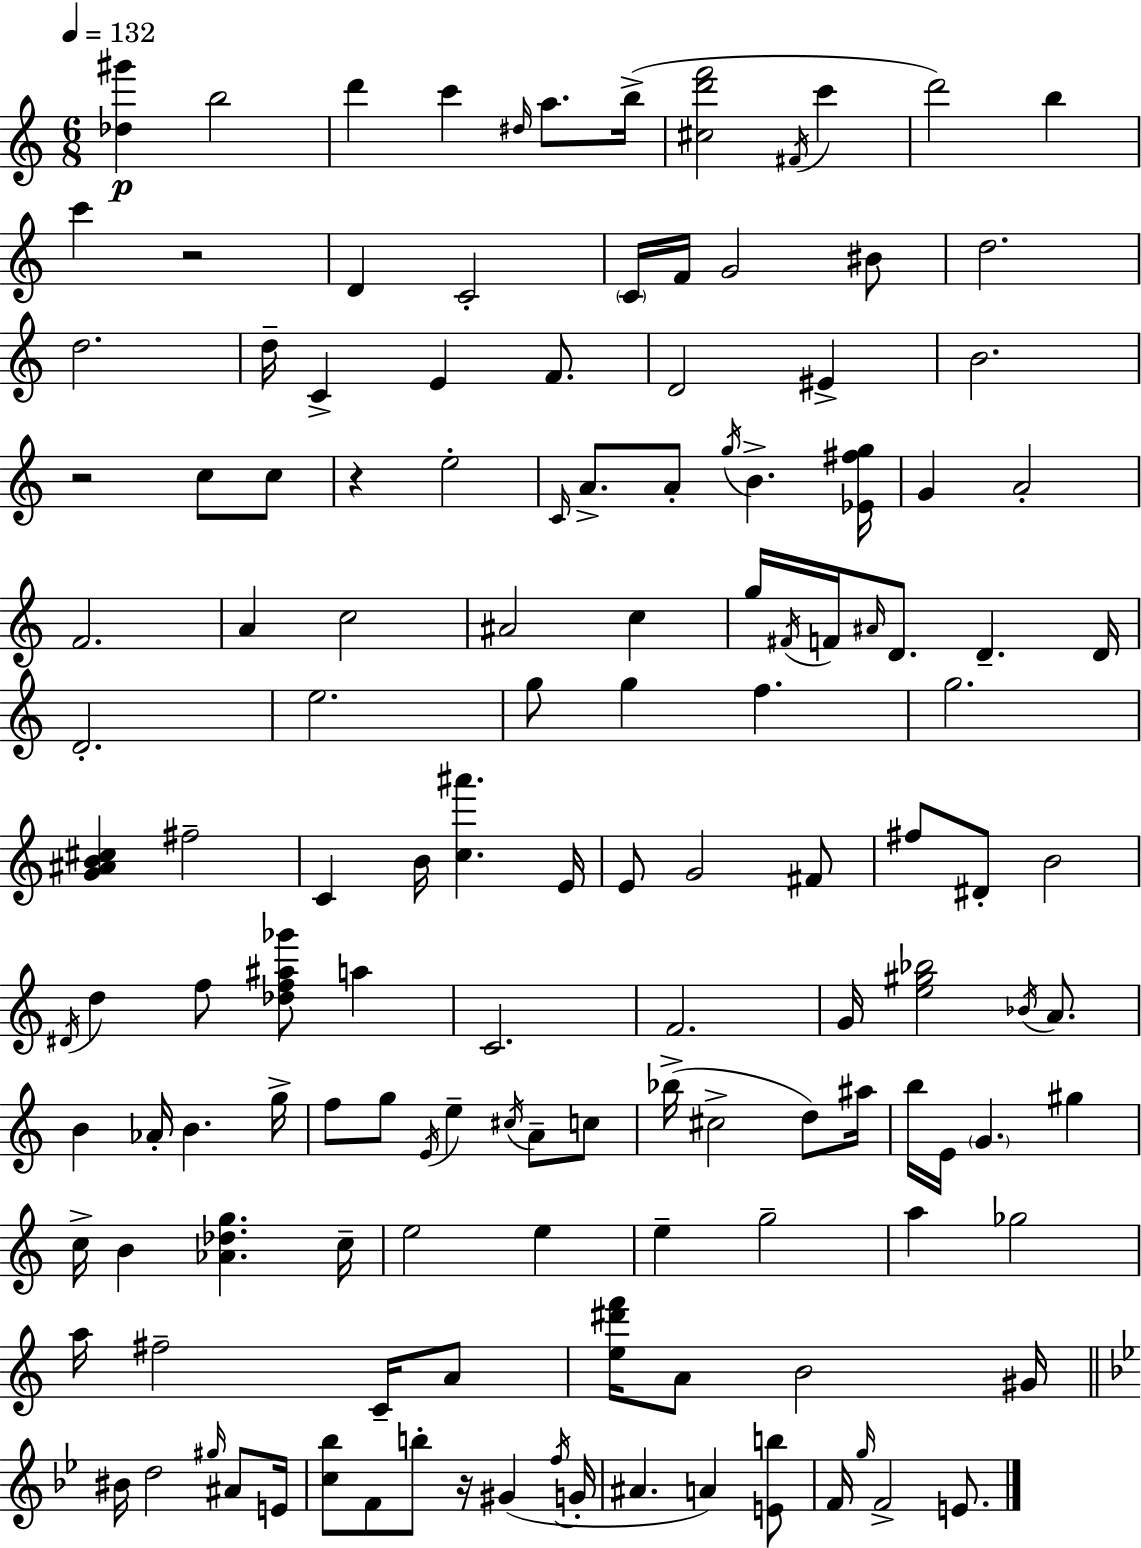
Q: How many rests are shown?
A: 4